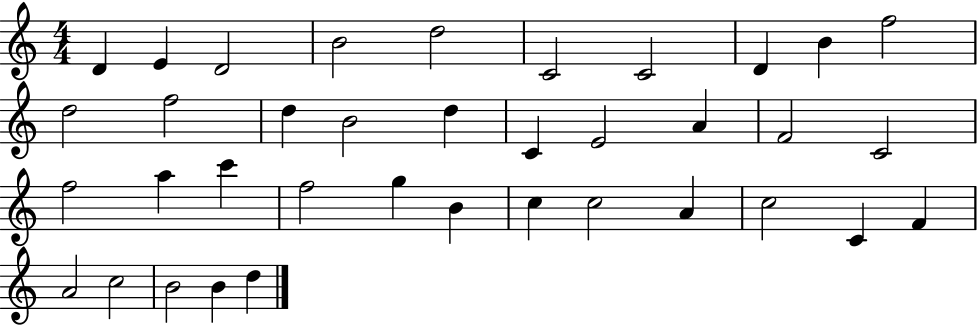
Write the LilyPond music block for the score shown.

{
  \clef treble
  \numericTimeSignature
  \time 4/4
  \key c \major
  d'4 e'4 d'2 | b'2 d''2 | c'2 c'2 | d'4 b'4 f''2 | \break d''2 f''2 | d''4 b'2 d''4 | c'4 e'2 a'4 | f'2 c'2 | \break f''2 a''4 c'''4 | f''2 g''4 b'4 | c''4 c''2 a'4 | c''2 c'4 f'4 | \break a'2 c''2 | b'2 b'4 d''4 | \bar "|."
}